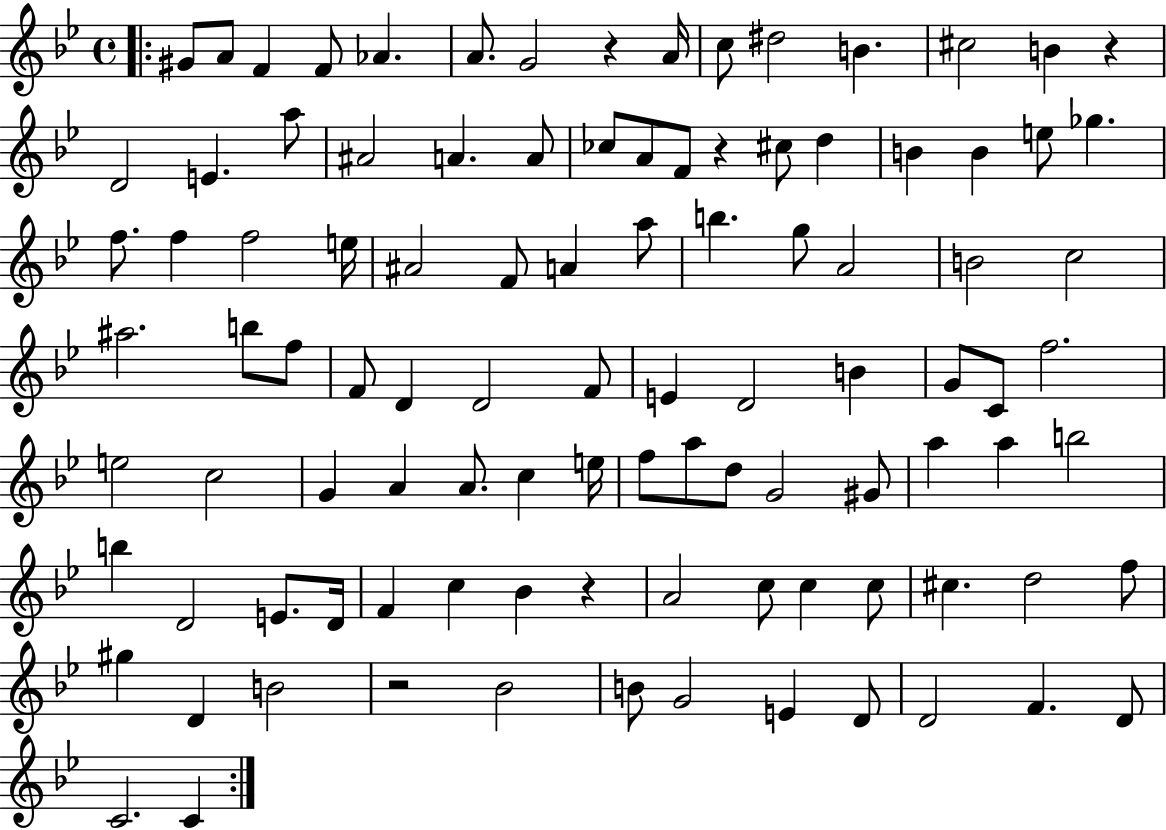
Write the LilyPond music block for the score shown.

{
  \clef treble
  \time 4/4
  \defaultTimeSignature
  \key bes \major
  \repeat volta 2 { \bar ".|:" gis'8 a'8 f'4 f'8 aes'4. | a'8. g'2 r4 a'16 | c''8 dis''2 b'4. | cis''2 b'4 r4 | \break d'2 e'4. a''8 | ais'2 a'4. a'8 | ces''8 a'8 f'8 r4 cis''8 d''4 | b'4 b'4 e''8 ges''4. | \break f''8. f''4 f''2 e''16 | ais'2 f'8 a'4 a''8 | b''4. g''8 a'2 | b'2 c''2 | \break ais''2. b''8 f''8 | f'8 d'4 d'2 f'8 | e'4 d'2 b'4 | g'8 c'8 f''2. | \break e''2 c''2 | g'4 a'4 a'8. c''4 e''16 | f''8 a''8 d''8 g'2 gis'8 | a''4 a''4 b''2 | \break b''4 d'2 e'8. d'16 | f'4 c''4 bes'4 r4 | a'2 c''8 c''4 c''8 | cis''4. d''2 f''8 | \break gis''4 d'4 b'2 | r2 bes'2 | b'8 g'2 e'4 d'8 | d'2 f'4. d'8 | \break c'2. c'4 | }
}